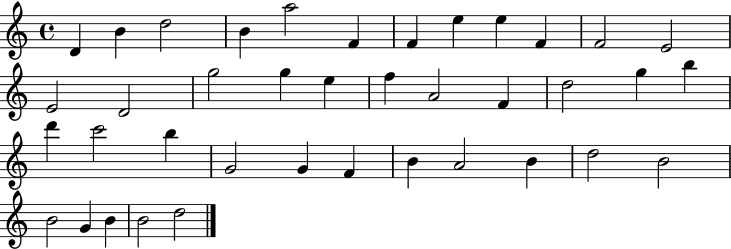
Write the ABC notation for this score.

X:1
T:
M:C
L:1/8
K:C
D2 B2 d4 | B2 a4 F2 | F2 e2 e2 F2 | F4 E4 |
E4 D4 | g4 g2 e2 | f2 A4 F2 | d4 g2 b2 |
d'2 c'4 b2 | G4 G2 F2 | B2 A4 B2 | d4 B4 |
B4 G2 B2 | B4 d4 |]